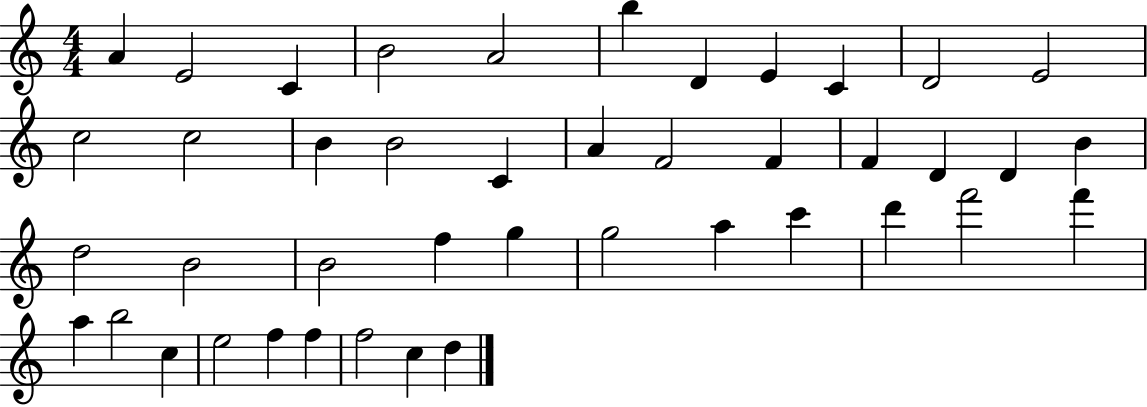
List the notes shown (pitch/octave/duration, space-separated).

A4/q E4/h C4/q B4/h A4/h B5/q D4/q E4/q C4/q D4/h E4/h C5/h C5/h B4/q B4/h C4/q A4/q F4/h F4/q F4/q D4/q D4/q B4/q D5/h B4/h B4/h F5/q G5/q G5/h A5/q C6/q D6/q F6/h F6/q A5/q B5/h C5/q E5/h F5/q F5/q F5/h C5/q D5/q